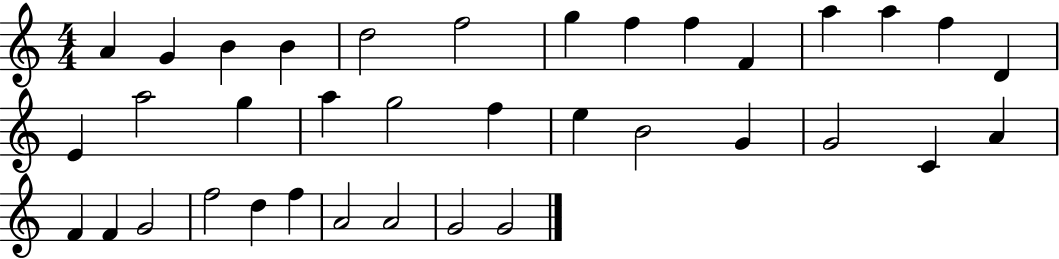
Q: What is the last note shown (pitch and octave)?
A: G4